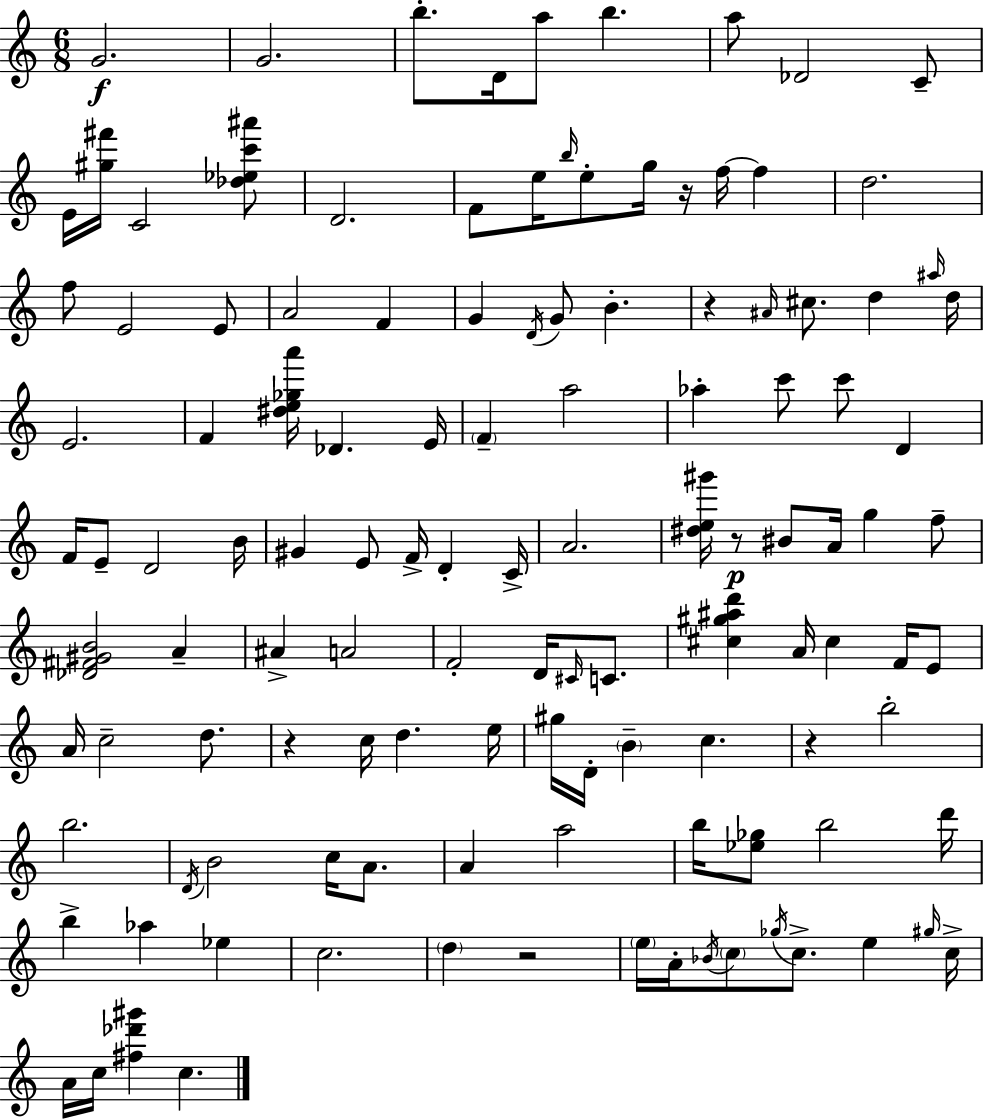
X:1
T:
M:6/8
L:1/8
K:Am
!f!G6 | G6 | .b3/2 D/2 a b3 | a _D4 !tenuto!C |
E/2 [^g^f']/2 C4 [_d_ec'^a'] | D6 | F e/2 {b/2} .e g/2 z/2 f/2- f2 | d6 |
f E4 E | A4 F2 | G2 {/D/2} G .B3 | z2 {^A/2} ^c3/2 d2 {^a/2} d/2 |
E6 | F2 [^de_ga']/2 _D3 E/2 | !tenuto!F2 a4 | ._a2 c' c' D2 |
F/2 !tenuto!E D4 B/2 | ^G2 E !accent!F/2 .D2 !accent!C/2 | A6 | [^de^g']/2 !p!z ^B A/2 =g2 !tenuto!f |
[_D^F^GB]4 !tenuto!A2 | !accent!^A2 =A4 | .F4 D/2 {^C/2} =C3/2 | [^c^g^ad']2 =A/2 ^c2 F/2 E |
A/2 !tenuto!c4 d3/2 | z2 c/2 d3 e/2 | ^g/2 .D/2 !tenuto!B2 c3 | z2 .b4 |
b6 | {/D/2} B4 c/2 A3/2 | A2 a4 | b/2 [_e_g] b4 d'/2 |
!accent!b2 _a2 _e2 | c6 | d2 z4 | e/2 .A/2 {/_B/2} c {/_g/2} !accent!c3/2 e2 {^g/2} !accent!c/2 |
A/2 c/2 [^f_d'^g']2 c3 |]